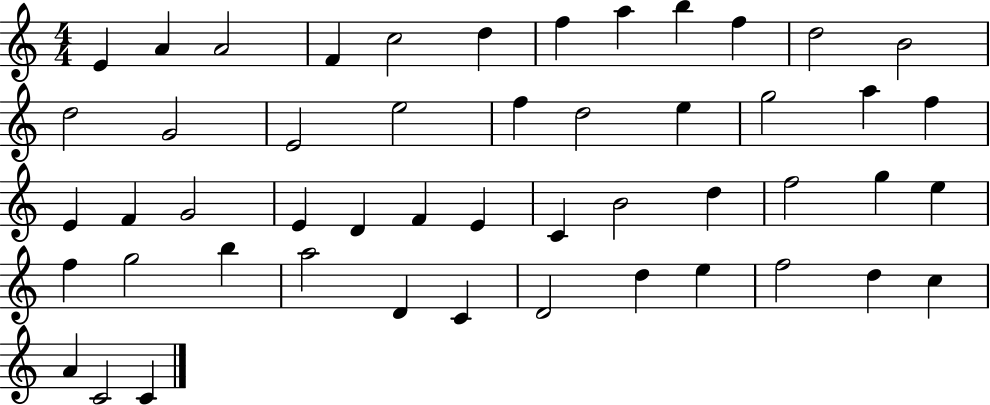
X:1
T:
M:4/4
L:1/8
K:C
E2 A2 A4 | F2 c4 d2 | f2 a2 b2 f2 | d4 B4 |
d4 G4 | E4 e4 | f2 d4 e2 | g4 a2 f2 |
E2 F2 G4 | E2 D2 F2 E2 | C2 B4 d2 | f4 g2 e2 |
f2 g4 b2 | a4 D2 C2 | D4 d2 e2 | f4 d2 c2 |
A2 C4 C2 |]